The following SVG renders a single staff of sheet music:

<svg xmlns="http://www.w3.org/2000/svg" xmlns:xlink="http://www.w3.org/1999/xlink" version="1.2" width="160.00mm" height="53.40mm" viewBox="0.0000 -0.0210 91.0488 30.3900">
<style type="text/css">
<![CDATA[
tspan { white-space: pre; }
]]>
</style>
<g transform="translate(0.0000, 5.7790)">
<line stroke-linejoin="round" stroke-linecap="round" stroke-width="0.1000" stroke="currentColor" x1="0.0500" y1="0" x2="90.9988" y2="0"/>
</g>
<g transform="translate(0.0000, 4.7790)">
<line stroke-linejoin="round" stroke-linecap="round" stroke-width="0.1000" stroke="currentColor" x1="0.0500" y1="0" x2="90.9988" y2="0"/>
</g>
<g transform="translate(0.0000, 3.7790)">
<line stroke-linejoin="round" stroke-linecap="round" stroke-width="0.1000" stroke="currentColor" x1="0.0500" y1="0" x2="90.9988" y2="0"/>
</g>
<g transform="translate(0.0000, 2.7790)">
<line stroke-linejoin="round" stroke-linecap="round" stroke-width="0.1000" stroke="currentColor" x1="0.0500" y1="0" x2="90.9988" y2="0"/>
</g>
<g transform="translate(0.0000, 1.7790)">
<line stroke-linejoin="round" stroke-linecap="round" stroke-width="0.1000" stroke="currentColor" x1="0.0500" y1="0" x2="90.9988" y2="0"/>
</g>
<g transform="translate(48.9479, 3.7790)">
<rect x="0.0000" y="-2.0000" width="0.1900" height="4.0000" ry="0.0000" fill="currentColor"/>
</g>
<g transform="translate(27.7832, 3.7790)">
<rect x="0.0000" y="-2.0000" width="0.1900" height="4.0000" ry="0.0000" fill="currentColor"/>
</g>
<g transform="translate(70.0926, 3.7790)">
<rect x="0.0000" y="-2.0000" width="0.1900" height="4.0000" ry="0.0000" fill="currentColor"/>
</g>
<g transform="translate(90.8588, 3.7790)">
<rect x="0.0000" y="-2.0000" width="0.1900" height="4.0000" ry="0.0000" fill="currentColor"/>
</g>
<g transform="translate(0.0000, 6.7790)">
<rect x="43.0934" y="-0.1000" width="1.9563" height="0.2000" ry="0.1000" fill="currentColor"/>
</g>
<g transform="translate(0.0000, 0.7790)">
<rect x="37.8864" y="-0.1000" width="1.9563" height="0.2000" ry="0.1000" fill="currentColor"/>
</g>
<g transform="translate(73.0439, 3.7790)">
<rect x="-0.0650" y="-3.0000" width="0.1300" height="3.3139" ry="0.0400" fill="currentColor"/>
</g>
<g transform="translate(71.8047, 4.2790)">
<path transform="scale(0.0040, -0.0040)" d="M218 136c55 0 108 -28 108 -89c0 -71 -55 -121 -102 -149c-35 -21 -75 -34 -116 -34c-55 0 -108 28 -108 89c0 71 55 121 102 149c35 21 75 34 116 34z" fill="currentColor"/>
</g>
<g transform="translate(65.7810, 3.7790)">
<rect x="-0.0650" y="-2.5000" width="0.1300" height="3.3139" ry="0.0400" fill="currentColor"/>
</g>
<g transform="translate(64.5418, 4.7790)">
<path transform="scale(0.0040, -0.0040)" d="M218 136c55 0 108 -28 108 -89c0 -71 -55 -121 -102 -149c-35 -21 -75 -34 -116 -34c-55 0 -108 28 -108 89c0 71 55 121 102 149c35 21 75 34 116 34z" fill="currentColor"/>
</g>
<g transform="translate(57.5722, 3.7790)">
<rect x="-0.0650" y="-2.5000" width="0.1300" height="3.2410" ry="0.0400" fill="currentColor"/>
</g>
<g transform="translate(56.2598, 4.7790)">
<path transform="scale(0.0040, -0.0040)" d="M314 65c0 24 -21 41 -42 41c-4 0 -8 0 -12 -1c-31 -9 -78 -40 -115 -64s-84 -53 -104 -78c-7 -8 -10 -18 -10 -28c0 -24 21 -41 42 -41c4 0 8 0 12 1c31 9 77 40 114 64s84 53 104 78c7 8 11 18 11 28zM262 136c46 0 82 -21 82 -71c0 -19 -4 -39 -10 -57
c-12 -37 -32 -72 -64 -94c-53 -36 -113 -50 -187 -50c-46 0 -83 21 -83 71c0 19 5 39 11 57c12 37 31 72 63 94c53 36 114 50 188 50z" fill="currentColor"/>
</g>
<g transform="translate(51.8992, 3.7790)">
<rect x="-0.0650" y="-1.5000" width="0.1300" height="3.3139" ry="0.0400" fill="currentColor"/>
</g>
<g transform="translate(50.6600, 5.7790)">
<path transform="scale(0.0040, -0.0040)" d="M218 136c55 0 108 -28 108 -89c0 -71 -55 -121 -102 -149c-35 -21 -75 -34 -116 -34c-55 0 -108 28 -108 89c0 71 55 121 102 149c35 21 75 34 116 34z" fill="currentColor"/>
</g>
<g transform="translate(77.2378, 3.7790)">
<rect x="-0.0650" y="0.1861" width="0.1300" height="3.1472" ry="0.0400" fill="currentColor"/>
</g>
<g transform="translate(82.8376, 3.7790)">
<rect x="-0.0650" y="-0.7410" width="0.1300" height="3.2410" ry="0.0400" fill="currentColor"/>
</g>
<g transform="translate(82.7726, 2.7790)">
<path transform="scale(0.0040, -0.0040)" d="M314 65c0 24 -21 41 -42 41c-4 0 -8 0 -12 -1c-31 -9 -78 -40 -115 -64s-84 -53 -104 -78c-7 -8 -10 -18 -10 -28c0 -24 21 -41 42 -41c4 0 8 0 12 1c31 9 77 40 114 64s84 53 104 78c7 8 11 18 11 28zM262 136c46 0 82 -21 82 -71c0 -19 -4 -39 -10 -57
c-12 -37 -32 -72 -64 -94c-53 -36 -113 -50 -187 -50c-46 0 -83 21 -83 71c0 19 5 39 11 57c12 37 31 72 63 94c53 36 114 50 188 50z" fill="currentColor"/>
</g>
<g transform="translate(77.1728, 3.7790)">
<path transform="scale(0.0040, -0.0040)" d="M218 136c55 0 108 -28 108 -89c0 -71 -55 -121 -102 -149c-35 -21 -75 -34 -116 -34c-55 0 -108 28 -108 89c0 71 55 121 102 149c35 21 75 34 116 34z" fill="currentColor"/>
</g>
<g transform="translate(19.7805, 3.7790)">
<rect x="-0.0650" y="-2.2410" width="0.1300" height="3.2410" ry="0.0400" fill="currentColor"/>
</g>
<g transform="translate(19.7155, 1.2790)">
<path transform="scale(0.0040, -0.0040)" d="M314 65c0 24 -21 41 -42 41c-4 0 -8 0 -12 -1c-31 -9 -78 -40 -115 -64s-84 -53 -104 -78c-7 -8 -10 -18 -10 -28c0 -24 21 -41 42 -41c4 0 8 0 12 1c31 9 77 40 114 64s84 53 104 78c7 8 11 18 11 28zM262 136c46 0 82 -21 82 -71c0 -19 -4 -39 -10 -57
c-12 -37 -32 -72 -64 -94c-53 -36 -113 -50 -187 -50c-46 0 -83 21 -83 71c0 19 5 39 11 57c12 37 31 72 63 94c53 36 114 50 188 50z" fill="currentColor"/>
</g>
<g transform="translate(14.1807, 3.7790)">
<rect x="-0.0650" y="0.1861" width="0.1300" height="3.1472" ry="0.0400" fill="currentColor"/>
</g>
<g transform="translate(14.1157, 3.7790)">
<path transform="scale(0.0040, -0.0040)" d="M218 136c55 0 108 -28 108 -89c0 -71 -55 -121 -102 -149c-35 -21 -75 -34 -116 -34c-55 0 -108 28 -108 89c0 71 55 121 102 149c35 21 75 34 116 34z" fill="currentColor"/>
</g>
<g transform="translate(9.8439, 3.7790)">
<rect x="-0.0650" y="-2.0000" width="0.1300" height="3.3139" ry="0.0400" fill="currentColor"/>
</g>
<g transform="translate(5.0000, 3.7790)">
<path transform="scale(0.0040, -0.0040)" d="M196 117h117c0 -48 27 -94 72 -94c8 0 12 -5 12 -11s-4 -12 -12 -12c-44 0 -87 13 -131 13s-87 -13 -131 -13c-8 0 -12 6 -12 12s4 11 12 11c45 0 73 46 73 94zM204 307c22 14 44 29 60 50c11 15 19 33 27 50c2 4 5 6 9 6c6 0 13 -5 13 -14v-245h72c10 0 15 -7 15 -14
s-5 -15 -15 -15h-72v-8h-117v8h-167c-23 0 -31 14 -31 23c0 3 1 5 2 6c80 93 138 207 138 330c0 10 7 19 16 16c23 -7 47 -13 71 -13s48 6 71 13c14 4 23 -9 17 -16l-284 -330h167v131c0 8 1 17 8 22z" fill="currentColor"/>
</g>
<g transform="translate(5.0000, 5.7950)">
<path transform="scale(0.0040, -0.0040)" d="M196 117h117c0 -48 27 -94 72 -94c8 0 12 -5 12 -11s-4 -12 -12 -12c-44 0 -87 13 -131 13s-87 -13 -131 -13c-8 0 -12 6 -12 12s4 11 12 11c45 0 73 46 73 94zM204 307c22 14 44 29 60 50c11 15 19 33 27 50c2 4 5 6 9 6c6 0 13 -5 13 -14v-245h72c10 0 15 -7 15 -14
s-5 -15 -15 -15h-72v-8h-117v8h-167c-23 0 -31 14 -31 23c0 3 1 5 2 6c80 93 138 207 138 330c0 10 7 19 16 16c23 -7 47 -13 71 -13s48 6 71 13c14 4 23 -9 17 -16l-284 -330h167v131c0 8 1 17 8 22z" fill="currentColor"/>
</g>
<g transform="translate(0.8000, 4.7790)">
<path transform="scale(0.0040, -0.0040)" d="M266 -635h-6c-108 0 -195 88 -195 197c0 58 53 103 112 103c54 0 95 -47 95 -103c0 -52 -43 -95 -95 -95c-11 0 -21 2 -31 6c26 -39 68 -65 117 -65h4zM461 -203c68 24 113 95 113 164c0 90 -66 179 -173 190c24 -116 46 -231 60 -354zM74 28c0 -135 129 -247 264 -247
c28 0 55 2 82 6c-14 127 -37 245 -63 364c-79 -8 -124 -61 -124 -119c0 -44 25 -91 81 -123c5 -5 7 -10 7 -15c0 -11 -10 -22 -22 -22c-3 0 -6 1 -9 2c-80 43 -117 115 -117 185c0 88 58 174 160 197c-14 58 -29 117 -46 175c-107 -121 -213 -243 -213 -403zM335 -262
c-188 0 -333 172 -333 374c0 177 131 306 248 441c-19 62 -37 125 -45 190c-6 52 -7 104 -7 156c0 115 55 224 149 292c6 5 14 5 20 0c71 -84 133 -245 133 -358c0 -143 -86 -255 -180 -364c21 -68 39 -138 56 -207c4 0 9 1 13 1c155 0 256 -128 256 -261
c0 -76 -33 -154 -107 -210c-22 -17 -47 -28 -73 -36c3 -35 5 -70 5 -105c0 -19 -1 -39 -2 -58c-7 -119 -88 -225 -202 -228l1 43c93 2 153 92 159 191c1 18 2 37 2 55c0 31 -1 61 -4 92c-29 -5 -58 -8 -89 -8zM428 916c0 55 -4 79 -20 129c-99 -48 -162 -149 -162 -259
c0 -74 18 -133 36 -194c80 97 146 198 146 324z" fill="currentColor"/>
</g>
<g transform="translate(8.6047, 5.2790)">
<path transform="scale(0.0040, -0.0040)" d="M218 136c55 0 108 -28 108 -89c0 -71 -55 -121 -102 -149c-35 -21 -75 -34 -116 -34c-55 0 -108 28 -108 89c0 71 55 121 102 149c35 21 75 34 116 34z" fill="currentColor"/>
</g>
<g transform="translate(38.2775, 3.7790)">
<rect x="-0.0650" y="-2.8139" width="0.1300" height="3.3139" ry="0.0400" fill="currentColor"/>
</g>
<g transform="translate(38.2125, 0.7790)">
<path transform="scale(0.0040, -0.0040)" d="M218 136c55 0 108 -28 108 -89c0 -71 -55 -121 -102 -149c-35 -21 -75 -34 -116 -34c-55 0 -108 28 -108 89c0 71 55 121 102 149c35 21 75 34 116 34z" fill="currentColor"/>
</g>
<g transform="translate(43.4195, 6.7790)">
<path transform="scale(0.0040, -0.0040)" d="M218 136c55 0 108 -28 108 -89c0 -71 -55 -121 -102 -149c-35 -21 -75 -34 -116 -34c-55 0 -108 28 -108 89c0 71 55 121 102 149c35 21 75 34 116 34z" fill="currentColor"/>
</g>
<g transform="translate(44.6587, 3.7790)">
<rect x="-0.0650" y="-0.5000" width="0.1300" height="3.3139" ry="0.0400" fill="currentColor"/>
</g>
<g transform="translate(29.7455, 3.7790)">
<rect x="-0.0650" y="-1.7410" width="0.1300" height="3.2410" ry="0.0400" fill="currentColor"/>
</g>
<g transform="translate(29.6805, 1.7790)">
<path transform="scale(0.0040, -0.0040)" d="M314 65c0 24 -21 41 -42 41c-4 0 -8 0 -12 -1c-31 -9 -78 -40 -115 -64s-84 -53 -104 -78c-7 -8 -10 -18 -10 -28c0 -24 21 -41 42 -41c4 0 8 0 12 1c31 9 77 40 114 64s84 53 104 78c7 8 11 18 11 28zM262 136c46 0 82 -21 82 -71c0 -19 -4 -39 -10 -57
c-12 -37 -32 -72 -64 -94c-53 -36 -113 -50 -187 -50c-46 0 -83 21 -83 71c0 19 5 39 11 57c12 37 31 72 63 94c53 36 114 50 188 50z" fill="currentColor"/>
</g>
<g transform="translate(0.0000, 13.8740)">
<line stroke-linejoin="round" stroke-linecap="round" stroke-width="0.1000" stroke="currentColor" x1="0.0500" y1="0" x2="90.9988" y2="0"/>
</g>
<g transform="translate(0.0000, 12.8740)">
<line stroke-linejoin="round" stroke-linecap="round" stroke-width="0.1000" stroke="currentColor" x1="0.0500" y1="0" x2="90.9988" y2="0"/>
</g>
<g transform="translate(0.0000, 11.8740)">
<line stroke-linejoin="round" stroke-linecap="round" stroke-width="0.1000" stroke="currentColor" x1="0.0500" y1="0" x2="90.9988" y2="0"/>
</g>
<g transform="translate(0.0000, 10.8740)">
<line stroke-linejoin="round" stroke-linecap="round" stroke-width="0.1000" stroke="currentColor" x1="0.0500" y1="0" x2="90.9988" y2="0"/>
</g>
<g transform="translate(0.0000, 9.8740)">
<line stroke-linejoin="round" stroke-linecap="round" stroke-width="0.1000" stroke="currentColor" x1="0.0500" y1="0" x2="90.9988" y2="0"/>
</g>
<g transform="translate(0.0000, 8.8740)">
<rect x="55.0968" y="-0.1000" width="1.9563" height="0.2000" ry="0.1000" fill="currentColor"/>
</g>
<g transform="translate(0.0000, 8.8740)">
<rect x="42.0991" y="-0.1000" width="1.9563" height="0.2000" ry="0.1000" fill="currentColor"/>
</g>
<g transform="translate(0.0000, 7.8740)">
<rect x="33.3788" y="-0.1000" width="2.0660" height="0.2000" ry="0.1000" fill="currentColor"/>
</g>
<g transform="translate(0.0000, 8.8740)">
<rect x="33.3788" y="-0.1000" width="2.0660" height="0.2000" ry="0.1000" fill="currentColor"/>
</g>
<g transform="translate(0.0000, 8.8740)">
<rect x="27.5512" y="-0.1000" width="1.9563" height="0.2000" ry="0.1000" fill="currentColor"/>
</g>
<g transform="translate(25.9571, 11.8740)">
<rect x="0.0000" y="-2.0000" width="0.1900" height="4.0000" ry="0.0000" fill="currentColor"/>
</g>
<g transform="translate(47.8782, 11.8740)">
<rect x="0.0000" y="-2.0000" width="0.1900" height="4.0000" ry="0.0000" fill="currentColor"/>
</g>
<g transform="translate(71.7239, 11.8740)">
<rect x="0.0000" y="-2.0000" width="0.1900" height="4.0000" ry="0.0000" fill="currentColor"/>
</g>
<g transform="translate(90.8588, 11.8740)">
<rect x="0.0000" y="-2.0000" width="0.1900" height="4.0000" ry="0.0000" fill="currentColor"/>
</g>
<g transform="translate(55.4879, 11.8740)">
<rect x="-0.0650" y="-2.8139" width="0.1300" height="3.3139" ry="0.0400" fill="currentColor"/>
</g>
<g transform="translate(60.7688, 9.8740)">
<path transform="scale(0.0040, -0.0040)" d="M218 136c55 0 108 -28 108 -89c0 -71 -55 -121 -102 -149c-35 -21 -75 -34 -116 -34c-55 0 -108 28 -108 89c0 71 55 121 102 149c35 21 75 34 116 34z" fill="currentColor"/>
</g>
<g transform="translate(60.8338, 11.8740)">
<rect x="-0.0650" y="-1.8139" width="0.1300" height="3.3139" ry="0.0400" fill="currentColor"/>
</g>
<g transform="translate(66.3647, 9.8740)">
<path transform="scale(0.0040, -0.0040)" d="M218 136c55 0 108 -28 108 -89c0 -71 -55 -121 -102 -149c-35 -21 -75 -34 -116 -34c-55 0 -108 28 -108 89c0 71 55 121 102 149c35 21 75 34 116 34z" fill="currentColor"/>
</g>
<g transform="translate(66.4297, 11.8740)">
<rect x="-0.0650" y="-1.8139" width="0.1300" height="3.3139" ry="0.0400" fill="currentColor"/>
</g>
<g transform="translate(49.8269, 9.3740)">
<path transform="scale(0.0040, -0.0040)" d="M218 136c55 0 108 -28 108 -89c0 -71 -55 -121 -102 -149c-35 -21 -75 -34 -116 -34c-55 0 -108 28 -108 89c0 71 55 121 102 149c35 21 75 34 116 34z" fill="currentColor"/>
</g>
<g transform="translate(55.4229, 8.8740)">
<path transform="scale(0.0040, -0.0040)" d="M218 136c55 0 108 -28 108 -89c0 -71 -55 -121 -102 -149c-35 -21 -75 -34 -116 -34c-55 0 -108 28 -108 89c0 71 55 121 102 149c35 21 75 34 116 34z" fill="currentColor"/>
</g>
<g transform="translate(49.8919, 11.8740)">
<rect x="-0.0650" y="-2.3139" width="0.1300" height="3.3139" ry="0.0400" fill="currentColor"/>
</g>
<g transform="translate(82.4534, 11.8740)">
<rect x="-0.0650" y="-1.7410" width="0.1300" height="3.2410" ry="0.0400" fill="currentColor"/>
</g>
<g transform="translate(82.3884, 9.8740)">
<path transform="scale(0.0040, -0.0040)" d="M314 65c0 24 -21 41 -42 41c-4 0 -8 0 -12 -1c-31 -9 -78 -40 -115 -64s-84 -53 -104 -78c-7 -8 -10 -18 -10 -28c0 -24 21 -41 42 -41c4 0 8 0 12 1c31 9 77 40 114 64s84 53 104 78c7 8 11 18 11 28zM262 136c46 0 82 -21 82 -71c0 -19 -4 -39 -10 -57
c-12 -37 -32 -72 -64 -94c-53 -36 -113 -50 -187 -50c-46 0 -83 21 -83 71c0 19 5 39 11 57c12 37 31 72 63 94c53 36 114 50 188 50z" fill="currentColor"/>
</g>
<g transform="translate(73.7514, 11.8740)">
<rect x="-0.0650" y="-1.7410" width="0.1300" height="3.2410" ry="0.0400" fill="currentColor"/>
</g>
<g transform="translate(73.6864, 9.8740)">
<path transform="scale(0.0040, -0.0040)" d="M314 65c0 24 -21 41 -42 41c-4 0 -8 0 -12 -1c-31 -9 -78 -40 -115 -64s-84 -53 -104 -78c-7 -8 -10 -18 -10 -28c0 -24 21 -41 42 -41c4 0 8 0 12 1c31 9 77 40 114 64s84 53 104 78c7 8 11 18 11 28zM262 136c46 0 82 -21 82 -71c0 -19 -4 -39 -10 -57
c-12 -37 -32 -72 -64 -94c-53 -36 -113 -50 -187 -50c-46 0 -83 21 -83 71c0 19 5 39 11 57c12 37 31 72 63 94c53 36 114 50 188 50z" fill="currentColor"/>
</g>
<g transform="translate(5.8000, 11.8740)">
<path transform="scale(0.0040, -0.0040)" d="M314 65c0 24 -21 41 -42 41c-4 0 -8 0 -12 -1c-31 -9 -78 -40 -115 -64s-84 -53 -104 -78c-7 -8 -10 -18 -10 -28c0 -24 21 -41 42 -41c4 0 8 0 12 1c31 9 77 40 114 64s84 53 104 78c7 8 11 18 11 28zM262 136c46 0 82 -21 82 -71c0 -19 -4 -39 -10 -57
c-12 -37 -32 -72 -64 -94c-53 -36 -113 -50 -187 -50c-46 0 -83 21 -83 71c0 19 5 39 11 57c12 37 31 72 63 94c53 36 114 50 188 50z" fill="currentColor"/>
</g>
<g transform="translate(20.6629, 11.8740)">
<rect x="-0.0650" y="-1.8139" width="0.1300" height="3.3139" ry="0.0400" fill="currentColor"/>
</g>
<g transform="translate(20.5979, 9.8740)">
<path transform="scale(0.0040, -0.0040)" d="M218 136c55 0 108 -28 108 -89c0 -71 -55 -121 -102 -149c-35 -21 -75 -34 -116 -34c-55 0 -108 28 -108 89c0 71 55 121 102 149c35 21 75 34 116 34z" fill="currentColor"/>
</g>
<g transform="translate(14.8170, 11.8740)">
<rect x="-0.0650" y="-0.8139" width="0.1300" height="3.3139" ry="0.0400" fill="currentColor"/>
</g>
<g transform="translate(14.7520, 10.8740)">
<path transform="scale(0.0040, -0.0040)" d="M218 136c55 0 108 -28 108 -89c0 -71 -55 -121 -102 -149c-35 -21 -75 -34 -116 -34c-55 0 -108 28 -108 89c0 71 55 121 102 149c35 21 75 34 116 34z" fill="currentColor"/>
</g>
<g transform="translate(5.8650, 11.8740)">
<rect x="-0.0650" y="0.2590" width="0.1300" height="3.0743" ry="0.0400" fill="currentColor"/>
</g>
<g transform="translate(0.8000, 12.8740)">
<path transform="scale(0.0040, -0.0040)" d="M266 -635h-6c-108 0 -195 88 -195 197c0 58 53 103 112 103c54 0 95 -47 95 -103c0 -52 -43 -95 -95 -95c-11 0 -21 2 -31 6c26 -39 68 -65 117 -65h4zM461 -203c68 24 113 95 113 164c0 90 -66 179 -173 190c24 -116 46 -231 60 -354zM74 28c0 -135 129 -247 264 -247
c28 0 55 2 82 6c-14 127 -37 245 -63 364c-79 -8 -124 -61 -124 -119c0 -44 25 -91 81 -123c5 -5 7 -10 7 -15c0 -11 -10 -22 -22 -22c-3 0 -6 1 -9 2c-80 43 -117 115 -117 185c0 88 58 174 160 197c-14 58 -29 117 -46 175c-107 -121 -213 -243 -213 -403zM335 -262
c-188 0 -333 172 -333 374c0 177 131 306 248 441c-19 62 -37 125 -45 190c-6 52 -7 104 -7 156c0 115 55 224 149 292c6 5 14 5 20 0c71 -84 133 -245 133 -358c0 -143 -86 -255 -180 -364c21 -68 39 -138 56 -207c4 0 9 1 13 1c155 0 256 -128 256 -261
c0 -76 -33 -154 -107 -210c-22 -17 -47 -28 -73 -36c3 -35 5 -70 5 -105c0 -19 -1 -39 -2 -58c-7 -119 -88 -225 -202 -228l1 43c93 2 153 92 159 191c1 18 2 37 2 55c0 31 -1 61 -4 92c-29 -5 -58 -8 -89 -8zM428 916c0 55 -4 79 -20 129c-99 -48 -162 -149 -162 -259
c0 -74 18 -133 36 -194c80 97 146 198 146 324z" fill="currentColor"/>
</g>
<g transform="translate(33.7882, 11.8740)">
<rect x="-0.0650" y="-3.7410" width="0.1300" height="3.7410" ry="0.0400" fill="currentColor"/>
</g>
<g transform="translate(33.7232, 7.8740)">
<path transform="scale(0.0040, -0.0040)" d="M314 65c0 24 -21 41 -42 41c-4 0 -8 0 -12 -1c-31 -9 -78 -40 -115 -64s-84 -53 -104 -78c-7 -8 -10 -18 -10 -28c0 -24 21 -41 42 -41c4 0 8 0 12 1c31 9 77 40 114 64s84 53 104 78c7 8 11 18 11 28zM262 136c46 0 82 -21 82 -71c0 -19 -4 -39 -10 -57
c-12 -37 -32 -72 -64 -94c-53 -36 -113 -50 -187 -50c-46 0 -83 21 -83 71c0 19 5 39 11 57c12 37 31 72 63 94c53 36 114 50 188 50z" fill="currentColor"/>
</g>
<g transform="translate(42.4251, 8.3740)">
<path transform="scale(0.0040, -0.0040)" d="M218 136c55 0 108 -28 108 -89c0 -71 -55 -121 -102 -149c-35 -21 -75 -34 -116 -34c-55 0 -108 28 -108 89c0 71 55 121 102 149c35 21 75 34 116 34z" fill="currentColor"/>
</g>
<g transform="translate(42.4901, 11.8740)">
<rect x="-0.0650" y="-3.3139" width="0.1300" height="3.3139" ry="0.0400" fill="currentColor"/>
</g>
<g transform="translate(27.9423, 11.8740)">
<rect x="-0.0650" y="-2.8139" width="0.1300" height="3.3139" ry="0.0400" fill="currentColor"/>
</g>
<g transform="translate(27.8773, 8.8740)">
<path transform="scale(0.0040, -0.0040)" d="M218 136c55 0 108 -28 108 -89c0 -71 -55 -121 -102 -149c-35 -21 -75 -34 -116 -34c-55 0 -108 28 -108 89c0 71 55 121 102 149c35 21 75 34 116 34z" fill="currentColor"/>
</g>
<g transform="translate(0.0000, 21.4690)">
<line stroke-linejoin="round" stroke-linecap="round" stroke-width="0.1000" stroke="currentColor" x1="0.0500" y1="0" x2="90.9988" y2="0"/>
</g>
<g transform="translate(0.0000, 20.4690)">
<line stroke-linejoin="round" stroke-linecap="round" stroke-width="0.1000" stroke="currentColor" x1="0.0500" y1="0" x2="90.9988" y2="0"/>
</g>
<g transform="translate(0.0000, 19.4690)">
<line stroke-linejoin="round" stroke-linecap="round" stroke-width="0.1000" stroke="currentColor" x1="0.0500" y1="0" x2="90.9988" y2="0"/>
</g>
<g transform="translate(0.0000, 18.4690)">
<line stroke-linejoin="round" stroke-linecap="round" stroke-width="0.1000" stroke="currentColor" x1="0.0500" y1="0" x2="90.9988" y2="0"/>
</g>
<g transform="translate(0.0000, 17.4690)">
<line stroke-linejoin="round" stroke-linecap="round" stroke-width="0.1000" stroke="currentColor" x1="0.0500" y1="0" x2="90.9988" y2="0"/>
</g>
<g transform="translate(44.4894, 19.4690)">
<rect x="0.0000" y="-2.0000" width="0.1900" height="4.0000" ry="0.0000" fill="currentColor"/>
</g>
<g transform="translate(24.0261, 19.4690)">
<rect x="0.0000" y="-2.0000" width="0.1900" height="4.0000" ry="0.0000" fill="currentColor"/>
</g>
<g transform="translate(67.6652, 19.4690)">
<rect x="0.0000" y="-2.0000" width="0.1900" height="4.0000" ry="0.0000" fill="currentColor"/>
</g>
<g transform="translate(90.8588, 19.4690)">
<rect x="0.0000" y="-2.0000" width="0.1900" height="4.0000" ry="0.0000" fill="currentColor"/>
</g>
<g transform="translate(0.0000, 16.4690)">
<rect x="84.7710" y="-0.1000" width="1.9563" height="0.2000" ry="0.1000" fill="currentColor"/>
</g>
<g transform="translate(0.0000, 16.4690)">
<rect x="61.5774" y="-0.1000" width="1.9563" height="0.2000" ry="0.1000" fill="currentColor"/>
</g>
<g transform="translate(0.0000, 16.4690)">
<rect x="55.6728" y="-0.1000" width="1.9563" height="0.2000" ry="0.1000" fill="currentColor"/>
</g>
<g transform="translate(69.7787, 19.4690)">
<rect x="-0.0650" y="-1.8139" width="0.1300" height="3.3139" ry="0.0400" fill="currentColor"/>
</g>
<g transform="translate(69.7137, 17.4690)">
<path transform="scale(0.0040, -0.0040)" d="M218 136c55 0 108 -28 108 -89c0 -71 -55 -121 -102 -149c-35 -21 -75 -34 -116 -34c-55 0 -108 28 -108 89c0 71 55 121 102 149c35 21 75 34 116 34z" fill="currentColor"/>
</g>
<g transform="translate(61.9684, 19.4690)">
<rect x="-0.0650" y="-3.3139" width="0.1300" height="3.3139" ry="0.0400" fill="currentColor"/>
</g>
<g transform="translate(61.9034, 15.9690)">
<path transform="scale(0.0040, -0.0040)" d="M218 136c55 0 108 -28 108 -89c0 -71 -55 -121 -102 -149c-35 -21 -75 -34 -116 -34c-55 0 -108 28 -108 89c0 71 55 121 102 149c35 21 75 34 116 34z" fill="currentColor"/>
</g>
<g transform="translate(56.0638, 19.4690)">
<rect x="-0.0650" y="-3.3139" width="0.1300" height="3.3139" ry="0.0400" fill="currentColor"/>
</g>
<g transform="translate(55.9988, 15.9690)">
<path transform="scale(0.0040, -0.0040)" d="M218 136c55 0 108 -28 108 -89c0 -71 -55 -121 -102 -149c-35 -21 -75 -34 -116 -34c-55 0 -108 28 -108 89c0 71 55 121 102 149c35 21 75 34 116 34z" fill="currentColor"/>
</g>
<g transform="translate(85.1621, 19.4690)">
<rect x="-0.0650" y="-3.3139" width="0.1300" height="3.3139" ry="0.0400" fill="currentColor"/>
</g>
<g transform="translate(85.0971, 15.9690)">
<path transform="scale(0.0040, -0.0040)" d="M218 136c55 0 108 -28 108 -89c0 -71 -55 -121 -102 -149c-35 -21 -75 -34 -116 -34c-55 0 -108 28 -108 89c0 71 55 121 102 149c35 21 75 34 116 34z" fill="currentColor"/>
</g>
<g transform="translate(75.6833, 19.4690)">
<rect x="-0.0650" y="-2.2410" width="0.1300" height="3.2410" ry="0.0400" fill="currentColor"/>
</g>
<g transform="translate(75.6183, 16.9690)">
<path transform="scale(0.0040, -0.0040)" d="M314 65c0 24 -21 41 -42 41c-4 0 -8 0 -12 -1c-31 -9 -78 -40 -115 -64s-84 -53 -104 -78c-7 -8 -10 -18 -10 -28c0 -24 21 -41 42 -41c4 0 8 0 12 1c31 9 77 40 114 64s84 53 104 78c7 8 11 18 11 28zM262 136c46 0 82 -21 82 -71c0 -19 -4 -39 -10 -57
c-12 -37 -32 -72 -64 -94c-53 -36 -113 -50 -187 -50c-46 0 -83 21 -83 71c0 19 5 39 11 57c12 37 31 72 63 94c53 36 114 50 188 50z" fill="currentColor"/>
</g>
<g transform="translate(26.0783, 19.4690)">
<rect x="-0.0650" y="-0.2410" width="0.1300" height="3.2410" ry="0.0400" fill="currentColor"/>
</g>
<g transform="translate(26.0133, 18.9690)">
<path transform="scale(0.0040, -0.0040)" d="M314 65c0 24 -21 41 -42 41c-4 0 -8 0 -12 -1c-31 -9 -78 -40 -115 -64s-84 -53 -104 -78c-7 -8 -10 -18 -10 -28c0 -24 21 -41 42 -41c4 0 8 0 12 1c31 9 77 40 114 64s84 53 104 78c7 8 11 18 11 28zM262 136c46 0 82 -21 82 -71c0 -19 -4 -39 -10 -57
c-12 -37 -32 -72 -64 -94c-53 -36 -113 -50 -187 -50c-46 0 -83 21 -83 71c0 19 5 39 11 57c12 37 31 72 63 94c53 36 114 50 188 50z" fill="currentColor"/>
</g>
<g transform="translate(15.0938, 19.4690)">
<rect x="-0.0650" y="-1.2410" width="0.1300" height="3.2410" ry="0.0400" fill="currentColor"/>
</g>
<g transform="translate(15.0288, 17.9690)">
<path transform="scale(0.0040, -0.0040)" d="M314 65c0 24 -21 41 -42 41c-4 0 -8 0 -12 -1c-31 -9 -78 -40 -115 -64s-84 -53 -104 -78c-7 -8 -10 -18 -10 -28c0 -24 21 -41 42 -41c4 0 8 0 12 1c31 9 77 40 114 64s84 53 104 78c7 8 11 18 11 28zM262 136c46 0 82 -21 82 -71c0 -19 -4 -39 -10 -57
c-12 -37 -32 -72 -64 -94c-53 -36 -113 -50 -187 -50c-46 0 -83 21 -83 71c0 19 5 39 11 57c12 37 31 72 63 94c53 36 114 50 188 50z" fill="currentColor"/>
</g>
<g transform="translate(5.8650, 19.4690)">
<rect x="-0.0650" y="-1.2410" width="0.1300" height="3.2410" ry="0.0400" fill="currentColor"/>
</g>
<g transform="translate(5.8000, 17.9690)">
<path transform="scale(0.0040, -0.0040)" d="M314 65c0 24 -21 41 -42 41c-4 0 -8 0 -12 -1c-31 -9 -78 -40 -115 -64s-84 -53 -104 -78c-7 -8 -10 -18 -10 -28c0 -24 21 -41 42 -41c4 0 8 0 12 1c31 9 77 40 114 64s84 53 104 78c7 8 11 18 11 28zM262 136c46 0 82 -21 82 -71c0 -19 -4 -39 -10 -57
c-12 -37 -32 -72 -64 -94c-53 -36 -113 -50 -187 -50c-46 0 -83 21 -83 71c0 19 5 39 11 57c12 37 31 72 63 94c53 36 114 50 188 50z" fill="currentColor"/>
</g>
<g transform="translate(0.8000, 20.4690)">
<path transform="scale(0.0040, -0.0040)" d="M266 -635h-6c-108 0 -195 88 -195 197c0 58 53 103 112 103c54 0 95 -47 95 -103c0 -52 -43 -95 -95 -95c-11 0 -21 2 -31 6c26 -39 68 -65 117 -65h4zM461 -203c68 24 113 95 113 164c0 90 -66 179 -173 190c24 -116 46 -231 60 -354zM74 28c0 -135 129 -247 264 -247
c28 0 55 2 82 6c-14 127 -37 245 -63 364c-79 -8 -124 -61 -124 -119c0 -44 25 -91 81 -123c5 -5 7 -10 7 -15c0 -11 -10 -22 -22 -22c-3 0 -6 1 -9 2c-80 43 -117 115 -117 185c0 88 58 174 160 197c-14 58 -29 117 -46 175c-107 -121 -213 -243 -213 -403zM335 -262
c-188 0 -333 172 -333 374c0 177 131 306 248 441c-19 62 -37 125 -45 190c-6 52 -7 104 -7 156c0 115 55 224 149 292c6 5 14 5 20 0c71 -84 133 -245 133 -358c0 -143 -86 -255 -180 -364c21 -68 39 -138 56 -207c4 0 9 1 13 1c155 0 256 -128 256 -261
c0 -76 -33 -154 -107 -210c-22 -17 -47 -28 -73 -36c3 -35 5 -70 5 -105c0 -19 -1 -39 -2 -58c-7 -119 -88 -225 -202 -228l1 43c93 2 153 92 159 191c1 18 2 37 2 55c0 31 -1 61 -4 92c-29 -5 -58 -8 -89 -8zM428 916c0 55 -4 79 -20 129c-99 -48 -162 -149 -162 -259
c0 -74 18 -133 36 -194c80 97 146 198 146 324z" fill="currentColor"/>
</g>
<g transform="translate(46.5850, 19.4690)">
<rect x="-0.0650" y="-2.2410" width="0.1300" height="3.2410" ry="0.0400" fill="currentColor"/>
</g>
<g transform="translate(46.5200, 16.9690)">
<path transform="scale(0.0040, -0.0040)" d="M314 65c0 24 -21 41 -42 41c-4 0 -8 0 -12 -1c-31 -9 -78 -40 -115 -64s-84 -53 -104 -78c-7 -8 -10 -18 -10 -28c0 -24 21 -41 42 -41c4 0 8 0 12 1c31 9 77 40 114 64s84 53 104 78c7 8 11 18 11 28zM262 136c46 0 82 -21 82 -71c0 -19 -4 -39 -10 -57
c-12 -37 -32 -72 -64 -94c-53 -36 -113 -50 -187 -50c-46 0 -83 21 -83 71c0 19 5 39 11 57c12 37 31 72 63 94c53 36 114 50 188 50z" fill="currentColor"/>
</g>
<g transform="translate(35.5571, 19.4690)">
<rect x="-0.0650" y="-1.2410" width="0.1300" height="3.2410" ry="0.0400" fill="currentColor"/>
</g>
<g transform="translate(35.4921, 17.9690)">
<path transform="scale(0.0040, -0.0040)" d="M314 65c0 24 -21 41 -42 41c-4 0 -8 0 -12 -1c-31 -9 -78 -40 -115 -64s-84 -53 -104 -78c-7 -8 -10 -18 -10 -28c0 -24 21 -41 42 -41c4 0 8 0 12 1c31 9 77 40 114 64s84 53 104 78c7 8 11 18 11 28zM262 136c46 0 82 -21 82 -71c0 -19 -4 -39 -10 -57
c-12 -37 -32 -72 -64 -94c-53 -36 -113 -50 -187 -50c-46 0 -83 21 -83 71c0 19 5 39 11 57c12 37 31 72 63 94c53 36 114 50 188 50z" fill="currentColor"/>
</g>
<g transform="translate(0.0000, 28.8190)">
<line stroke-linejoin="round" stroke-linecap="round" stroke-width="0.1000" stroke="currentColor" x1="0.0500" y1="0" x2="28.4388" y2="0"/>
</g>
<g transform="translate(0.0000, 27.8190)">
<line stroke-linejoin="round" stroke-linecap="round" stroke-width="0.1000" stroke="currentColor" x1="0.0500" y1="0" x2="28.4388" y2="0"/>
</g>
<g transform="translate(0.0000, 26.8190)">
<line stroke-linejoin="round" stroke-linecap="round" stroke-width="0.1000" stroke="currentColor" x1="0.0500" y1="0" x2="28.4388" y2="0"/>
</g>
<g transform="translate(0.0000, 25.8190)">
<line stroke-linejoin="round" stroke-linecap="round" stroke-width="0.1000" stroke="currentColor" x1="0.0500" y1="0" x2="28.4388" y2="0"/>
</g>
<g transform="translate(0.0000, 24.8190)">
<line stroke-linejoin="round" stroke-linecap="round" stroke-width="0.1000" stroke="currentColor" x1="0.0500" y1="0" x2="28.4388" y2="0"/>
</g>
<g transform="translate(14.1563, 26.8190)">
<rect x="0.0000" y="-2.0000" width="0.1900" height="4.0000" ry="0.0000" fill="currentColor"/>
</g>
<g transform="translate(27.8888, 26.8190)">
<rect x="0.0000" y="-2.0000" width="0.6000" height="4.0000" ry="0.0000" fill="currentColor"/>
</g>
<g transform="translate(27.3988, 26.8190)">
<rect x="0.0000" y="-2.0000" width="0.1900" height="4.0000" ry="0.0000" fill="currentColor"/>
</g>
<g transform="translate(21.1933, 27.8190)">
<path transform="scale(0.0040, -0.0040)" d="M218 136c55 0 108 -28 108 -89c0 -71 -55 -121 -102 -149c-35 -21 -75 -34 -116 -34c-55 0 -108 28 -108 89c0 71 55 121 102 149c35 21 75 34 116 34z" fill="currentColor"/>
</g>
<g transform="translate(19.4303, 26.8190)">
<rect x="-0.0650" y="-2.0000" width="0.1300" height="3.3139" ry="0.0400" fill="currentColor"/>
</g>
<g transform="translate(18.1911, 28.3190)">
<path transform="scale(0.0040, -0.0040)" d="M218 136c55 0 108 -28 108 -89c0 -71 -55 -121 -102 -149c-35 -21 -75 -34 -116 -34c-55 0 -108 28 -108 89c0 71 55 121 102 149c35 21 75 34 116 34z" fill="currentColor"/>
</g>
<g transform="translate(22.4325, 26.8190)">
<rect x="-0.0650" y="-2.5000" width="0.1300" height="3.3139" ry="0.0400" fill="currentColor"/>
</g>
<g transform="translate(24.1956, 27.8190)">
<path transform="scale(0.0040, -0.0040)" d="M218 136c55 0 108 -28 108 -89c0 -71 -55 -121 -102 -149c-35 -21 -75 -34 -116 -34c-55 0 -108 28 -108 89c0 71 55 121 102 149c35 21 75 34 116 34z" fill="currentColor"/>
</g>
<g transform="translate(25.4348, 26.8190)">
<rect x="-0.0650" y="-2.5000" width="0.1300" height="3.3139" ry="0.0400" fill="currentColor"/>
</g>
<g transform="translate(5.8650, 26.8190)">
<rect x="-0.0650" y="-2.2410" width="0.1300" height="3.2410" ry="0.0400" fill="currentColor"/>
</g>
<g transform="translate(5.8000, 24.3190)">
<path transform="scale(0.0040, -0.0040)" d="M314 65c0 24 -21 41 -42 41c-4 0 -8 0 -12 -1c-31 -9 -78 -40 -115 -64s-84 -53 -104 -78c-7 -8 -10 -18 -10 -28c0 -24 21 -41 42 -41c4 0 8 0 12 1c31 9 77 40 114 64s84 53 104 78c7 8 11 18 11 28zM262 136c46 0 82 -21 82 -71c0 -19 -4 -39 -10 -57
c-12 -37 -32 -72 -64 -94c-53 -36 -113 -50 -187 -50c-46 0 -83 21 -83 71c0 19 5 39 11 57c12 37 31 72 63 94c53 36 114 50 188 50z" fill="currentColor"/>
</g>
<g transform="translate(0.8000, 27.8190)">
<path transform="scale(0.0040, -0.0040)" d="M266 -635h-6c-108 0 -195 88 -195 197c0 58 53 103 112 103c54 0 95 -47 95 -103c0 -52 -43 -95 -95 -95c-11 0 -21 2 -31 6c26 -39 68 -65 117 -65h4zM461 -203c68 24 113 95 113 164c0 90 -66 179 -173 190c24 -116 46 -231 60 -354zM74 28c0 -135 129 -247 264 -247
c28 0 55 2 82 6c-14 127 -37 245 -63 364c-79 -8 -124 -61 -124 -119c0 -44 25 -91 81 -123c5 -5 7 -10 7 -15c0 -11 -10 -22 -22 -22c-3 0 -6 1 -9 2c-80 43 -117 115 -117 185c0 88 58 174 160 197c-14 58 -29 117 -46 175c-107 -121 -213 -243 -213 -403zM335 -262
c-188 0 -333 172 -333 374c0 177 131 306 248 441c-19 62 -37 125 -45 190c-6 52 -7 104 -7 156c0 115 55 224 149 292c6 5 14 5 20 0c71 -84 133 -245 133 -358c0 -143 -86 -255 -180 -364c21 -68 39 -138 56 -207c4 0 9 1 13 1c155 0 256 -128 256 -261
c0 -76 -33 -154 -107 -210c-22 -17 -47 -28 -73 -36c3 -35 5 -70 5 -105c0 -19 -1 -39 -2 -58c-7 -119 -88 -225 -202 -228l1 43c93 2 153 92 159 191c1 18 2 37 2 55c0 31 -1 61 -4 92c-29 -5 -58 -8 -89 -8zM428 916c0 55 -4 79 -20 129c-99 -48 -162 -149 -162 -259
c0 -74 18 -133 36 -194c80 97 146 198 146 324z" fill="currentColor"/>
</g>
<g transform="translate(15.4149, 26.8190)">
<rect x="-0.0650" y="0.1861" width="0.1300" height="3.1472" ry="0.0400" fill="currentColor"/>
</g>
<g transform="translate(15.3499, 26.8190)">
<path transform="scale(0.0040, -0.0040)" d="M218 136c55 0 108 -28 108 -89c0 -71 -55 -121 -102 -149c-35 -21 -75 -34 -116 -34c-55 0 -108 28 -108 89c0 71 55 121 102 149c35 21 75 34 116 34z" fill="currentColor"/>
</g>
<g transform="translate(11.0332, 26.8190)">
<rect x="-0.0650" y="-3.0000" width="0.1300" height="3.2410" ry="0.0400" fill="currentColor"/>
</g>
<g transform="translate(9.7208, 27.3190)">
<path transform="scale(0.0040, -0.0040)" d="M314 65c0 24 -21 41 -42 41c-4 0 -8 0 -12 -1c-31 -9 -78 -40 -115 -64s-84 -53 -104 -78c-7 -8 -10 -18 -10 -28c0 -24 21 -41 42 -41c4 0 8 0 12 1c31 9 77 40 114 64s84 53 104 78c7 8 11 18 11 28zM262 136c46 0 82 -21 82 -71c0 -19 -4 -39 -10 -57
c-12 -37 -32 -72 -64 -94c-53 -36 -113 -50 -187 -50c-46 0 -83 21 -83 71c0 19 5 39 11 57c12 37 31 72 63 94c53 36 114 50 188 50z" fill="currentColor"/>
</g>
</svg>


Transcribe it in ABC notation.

X:1
T:
M:4/4
L:1/8
K:C
F2 B2 g4 | f4 a2 C2 | E2 G4 G2 | A2 B2 d4 |
B4 d2 f2 | a2 c'4 b2 | g2 a2 f2 f2 | f4 f4 |
e4 e4 | c4 e4 | g4 b2 b2 | f2 g4 b2 |
g4 A4 | B2 F2 G2 G2 |]